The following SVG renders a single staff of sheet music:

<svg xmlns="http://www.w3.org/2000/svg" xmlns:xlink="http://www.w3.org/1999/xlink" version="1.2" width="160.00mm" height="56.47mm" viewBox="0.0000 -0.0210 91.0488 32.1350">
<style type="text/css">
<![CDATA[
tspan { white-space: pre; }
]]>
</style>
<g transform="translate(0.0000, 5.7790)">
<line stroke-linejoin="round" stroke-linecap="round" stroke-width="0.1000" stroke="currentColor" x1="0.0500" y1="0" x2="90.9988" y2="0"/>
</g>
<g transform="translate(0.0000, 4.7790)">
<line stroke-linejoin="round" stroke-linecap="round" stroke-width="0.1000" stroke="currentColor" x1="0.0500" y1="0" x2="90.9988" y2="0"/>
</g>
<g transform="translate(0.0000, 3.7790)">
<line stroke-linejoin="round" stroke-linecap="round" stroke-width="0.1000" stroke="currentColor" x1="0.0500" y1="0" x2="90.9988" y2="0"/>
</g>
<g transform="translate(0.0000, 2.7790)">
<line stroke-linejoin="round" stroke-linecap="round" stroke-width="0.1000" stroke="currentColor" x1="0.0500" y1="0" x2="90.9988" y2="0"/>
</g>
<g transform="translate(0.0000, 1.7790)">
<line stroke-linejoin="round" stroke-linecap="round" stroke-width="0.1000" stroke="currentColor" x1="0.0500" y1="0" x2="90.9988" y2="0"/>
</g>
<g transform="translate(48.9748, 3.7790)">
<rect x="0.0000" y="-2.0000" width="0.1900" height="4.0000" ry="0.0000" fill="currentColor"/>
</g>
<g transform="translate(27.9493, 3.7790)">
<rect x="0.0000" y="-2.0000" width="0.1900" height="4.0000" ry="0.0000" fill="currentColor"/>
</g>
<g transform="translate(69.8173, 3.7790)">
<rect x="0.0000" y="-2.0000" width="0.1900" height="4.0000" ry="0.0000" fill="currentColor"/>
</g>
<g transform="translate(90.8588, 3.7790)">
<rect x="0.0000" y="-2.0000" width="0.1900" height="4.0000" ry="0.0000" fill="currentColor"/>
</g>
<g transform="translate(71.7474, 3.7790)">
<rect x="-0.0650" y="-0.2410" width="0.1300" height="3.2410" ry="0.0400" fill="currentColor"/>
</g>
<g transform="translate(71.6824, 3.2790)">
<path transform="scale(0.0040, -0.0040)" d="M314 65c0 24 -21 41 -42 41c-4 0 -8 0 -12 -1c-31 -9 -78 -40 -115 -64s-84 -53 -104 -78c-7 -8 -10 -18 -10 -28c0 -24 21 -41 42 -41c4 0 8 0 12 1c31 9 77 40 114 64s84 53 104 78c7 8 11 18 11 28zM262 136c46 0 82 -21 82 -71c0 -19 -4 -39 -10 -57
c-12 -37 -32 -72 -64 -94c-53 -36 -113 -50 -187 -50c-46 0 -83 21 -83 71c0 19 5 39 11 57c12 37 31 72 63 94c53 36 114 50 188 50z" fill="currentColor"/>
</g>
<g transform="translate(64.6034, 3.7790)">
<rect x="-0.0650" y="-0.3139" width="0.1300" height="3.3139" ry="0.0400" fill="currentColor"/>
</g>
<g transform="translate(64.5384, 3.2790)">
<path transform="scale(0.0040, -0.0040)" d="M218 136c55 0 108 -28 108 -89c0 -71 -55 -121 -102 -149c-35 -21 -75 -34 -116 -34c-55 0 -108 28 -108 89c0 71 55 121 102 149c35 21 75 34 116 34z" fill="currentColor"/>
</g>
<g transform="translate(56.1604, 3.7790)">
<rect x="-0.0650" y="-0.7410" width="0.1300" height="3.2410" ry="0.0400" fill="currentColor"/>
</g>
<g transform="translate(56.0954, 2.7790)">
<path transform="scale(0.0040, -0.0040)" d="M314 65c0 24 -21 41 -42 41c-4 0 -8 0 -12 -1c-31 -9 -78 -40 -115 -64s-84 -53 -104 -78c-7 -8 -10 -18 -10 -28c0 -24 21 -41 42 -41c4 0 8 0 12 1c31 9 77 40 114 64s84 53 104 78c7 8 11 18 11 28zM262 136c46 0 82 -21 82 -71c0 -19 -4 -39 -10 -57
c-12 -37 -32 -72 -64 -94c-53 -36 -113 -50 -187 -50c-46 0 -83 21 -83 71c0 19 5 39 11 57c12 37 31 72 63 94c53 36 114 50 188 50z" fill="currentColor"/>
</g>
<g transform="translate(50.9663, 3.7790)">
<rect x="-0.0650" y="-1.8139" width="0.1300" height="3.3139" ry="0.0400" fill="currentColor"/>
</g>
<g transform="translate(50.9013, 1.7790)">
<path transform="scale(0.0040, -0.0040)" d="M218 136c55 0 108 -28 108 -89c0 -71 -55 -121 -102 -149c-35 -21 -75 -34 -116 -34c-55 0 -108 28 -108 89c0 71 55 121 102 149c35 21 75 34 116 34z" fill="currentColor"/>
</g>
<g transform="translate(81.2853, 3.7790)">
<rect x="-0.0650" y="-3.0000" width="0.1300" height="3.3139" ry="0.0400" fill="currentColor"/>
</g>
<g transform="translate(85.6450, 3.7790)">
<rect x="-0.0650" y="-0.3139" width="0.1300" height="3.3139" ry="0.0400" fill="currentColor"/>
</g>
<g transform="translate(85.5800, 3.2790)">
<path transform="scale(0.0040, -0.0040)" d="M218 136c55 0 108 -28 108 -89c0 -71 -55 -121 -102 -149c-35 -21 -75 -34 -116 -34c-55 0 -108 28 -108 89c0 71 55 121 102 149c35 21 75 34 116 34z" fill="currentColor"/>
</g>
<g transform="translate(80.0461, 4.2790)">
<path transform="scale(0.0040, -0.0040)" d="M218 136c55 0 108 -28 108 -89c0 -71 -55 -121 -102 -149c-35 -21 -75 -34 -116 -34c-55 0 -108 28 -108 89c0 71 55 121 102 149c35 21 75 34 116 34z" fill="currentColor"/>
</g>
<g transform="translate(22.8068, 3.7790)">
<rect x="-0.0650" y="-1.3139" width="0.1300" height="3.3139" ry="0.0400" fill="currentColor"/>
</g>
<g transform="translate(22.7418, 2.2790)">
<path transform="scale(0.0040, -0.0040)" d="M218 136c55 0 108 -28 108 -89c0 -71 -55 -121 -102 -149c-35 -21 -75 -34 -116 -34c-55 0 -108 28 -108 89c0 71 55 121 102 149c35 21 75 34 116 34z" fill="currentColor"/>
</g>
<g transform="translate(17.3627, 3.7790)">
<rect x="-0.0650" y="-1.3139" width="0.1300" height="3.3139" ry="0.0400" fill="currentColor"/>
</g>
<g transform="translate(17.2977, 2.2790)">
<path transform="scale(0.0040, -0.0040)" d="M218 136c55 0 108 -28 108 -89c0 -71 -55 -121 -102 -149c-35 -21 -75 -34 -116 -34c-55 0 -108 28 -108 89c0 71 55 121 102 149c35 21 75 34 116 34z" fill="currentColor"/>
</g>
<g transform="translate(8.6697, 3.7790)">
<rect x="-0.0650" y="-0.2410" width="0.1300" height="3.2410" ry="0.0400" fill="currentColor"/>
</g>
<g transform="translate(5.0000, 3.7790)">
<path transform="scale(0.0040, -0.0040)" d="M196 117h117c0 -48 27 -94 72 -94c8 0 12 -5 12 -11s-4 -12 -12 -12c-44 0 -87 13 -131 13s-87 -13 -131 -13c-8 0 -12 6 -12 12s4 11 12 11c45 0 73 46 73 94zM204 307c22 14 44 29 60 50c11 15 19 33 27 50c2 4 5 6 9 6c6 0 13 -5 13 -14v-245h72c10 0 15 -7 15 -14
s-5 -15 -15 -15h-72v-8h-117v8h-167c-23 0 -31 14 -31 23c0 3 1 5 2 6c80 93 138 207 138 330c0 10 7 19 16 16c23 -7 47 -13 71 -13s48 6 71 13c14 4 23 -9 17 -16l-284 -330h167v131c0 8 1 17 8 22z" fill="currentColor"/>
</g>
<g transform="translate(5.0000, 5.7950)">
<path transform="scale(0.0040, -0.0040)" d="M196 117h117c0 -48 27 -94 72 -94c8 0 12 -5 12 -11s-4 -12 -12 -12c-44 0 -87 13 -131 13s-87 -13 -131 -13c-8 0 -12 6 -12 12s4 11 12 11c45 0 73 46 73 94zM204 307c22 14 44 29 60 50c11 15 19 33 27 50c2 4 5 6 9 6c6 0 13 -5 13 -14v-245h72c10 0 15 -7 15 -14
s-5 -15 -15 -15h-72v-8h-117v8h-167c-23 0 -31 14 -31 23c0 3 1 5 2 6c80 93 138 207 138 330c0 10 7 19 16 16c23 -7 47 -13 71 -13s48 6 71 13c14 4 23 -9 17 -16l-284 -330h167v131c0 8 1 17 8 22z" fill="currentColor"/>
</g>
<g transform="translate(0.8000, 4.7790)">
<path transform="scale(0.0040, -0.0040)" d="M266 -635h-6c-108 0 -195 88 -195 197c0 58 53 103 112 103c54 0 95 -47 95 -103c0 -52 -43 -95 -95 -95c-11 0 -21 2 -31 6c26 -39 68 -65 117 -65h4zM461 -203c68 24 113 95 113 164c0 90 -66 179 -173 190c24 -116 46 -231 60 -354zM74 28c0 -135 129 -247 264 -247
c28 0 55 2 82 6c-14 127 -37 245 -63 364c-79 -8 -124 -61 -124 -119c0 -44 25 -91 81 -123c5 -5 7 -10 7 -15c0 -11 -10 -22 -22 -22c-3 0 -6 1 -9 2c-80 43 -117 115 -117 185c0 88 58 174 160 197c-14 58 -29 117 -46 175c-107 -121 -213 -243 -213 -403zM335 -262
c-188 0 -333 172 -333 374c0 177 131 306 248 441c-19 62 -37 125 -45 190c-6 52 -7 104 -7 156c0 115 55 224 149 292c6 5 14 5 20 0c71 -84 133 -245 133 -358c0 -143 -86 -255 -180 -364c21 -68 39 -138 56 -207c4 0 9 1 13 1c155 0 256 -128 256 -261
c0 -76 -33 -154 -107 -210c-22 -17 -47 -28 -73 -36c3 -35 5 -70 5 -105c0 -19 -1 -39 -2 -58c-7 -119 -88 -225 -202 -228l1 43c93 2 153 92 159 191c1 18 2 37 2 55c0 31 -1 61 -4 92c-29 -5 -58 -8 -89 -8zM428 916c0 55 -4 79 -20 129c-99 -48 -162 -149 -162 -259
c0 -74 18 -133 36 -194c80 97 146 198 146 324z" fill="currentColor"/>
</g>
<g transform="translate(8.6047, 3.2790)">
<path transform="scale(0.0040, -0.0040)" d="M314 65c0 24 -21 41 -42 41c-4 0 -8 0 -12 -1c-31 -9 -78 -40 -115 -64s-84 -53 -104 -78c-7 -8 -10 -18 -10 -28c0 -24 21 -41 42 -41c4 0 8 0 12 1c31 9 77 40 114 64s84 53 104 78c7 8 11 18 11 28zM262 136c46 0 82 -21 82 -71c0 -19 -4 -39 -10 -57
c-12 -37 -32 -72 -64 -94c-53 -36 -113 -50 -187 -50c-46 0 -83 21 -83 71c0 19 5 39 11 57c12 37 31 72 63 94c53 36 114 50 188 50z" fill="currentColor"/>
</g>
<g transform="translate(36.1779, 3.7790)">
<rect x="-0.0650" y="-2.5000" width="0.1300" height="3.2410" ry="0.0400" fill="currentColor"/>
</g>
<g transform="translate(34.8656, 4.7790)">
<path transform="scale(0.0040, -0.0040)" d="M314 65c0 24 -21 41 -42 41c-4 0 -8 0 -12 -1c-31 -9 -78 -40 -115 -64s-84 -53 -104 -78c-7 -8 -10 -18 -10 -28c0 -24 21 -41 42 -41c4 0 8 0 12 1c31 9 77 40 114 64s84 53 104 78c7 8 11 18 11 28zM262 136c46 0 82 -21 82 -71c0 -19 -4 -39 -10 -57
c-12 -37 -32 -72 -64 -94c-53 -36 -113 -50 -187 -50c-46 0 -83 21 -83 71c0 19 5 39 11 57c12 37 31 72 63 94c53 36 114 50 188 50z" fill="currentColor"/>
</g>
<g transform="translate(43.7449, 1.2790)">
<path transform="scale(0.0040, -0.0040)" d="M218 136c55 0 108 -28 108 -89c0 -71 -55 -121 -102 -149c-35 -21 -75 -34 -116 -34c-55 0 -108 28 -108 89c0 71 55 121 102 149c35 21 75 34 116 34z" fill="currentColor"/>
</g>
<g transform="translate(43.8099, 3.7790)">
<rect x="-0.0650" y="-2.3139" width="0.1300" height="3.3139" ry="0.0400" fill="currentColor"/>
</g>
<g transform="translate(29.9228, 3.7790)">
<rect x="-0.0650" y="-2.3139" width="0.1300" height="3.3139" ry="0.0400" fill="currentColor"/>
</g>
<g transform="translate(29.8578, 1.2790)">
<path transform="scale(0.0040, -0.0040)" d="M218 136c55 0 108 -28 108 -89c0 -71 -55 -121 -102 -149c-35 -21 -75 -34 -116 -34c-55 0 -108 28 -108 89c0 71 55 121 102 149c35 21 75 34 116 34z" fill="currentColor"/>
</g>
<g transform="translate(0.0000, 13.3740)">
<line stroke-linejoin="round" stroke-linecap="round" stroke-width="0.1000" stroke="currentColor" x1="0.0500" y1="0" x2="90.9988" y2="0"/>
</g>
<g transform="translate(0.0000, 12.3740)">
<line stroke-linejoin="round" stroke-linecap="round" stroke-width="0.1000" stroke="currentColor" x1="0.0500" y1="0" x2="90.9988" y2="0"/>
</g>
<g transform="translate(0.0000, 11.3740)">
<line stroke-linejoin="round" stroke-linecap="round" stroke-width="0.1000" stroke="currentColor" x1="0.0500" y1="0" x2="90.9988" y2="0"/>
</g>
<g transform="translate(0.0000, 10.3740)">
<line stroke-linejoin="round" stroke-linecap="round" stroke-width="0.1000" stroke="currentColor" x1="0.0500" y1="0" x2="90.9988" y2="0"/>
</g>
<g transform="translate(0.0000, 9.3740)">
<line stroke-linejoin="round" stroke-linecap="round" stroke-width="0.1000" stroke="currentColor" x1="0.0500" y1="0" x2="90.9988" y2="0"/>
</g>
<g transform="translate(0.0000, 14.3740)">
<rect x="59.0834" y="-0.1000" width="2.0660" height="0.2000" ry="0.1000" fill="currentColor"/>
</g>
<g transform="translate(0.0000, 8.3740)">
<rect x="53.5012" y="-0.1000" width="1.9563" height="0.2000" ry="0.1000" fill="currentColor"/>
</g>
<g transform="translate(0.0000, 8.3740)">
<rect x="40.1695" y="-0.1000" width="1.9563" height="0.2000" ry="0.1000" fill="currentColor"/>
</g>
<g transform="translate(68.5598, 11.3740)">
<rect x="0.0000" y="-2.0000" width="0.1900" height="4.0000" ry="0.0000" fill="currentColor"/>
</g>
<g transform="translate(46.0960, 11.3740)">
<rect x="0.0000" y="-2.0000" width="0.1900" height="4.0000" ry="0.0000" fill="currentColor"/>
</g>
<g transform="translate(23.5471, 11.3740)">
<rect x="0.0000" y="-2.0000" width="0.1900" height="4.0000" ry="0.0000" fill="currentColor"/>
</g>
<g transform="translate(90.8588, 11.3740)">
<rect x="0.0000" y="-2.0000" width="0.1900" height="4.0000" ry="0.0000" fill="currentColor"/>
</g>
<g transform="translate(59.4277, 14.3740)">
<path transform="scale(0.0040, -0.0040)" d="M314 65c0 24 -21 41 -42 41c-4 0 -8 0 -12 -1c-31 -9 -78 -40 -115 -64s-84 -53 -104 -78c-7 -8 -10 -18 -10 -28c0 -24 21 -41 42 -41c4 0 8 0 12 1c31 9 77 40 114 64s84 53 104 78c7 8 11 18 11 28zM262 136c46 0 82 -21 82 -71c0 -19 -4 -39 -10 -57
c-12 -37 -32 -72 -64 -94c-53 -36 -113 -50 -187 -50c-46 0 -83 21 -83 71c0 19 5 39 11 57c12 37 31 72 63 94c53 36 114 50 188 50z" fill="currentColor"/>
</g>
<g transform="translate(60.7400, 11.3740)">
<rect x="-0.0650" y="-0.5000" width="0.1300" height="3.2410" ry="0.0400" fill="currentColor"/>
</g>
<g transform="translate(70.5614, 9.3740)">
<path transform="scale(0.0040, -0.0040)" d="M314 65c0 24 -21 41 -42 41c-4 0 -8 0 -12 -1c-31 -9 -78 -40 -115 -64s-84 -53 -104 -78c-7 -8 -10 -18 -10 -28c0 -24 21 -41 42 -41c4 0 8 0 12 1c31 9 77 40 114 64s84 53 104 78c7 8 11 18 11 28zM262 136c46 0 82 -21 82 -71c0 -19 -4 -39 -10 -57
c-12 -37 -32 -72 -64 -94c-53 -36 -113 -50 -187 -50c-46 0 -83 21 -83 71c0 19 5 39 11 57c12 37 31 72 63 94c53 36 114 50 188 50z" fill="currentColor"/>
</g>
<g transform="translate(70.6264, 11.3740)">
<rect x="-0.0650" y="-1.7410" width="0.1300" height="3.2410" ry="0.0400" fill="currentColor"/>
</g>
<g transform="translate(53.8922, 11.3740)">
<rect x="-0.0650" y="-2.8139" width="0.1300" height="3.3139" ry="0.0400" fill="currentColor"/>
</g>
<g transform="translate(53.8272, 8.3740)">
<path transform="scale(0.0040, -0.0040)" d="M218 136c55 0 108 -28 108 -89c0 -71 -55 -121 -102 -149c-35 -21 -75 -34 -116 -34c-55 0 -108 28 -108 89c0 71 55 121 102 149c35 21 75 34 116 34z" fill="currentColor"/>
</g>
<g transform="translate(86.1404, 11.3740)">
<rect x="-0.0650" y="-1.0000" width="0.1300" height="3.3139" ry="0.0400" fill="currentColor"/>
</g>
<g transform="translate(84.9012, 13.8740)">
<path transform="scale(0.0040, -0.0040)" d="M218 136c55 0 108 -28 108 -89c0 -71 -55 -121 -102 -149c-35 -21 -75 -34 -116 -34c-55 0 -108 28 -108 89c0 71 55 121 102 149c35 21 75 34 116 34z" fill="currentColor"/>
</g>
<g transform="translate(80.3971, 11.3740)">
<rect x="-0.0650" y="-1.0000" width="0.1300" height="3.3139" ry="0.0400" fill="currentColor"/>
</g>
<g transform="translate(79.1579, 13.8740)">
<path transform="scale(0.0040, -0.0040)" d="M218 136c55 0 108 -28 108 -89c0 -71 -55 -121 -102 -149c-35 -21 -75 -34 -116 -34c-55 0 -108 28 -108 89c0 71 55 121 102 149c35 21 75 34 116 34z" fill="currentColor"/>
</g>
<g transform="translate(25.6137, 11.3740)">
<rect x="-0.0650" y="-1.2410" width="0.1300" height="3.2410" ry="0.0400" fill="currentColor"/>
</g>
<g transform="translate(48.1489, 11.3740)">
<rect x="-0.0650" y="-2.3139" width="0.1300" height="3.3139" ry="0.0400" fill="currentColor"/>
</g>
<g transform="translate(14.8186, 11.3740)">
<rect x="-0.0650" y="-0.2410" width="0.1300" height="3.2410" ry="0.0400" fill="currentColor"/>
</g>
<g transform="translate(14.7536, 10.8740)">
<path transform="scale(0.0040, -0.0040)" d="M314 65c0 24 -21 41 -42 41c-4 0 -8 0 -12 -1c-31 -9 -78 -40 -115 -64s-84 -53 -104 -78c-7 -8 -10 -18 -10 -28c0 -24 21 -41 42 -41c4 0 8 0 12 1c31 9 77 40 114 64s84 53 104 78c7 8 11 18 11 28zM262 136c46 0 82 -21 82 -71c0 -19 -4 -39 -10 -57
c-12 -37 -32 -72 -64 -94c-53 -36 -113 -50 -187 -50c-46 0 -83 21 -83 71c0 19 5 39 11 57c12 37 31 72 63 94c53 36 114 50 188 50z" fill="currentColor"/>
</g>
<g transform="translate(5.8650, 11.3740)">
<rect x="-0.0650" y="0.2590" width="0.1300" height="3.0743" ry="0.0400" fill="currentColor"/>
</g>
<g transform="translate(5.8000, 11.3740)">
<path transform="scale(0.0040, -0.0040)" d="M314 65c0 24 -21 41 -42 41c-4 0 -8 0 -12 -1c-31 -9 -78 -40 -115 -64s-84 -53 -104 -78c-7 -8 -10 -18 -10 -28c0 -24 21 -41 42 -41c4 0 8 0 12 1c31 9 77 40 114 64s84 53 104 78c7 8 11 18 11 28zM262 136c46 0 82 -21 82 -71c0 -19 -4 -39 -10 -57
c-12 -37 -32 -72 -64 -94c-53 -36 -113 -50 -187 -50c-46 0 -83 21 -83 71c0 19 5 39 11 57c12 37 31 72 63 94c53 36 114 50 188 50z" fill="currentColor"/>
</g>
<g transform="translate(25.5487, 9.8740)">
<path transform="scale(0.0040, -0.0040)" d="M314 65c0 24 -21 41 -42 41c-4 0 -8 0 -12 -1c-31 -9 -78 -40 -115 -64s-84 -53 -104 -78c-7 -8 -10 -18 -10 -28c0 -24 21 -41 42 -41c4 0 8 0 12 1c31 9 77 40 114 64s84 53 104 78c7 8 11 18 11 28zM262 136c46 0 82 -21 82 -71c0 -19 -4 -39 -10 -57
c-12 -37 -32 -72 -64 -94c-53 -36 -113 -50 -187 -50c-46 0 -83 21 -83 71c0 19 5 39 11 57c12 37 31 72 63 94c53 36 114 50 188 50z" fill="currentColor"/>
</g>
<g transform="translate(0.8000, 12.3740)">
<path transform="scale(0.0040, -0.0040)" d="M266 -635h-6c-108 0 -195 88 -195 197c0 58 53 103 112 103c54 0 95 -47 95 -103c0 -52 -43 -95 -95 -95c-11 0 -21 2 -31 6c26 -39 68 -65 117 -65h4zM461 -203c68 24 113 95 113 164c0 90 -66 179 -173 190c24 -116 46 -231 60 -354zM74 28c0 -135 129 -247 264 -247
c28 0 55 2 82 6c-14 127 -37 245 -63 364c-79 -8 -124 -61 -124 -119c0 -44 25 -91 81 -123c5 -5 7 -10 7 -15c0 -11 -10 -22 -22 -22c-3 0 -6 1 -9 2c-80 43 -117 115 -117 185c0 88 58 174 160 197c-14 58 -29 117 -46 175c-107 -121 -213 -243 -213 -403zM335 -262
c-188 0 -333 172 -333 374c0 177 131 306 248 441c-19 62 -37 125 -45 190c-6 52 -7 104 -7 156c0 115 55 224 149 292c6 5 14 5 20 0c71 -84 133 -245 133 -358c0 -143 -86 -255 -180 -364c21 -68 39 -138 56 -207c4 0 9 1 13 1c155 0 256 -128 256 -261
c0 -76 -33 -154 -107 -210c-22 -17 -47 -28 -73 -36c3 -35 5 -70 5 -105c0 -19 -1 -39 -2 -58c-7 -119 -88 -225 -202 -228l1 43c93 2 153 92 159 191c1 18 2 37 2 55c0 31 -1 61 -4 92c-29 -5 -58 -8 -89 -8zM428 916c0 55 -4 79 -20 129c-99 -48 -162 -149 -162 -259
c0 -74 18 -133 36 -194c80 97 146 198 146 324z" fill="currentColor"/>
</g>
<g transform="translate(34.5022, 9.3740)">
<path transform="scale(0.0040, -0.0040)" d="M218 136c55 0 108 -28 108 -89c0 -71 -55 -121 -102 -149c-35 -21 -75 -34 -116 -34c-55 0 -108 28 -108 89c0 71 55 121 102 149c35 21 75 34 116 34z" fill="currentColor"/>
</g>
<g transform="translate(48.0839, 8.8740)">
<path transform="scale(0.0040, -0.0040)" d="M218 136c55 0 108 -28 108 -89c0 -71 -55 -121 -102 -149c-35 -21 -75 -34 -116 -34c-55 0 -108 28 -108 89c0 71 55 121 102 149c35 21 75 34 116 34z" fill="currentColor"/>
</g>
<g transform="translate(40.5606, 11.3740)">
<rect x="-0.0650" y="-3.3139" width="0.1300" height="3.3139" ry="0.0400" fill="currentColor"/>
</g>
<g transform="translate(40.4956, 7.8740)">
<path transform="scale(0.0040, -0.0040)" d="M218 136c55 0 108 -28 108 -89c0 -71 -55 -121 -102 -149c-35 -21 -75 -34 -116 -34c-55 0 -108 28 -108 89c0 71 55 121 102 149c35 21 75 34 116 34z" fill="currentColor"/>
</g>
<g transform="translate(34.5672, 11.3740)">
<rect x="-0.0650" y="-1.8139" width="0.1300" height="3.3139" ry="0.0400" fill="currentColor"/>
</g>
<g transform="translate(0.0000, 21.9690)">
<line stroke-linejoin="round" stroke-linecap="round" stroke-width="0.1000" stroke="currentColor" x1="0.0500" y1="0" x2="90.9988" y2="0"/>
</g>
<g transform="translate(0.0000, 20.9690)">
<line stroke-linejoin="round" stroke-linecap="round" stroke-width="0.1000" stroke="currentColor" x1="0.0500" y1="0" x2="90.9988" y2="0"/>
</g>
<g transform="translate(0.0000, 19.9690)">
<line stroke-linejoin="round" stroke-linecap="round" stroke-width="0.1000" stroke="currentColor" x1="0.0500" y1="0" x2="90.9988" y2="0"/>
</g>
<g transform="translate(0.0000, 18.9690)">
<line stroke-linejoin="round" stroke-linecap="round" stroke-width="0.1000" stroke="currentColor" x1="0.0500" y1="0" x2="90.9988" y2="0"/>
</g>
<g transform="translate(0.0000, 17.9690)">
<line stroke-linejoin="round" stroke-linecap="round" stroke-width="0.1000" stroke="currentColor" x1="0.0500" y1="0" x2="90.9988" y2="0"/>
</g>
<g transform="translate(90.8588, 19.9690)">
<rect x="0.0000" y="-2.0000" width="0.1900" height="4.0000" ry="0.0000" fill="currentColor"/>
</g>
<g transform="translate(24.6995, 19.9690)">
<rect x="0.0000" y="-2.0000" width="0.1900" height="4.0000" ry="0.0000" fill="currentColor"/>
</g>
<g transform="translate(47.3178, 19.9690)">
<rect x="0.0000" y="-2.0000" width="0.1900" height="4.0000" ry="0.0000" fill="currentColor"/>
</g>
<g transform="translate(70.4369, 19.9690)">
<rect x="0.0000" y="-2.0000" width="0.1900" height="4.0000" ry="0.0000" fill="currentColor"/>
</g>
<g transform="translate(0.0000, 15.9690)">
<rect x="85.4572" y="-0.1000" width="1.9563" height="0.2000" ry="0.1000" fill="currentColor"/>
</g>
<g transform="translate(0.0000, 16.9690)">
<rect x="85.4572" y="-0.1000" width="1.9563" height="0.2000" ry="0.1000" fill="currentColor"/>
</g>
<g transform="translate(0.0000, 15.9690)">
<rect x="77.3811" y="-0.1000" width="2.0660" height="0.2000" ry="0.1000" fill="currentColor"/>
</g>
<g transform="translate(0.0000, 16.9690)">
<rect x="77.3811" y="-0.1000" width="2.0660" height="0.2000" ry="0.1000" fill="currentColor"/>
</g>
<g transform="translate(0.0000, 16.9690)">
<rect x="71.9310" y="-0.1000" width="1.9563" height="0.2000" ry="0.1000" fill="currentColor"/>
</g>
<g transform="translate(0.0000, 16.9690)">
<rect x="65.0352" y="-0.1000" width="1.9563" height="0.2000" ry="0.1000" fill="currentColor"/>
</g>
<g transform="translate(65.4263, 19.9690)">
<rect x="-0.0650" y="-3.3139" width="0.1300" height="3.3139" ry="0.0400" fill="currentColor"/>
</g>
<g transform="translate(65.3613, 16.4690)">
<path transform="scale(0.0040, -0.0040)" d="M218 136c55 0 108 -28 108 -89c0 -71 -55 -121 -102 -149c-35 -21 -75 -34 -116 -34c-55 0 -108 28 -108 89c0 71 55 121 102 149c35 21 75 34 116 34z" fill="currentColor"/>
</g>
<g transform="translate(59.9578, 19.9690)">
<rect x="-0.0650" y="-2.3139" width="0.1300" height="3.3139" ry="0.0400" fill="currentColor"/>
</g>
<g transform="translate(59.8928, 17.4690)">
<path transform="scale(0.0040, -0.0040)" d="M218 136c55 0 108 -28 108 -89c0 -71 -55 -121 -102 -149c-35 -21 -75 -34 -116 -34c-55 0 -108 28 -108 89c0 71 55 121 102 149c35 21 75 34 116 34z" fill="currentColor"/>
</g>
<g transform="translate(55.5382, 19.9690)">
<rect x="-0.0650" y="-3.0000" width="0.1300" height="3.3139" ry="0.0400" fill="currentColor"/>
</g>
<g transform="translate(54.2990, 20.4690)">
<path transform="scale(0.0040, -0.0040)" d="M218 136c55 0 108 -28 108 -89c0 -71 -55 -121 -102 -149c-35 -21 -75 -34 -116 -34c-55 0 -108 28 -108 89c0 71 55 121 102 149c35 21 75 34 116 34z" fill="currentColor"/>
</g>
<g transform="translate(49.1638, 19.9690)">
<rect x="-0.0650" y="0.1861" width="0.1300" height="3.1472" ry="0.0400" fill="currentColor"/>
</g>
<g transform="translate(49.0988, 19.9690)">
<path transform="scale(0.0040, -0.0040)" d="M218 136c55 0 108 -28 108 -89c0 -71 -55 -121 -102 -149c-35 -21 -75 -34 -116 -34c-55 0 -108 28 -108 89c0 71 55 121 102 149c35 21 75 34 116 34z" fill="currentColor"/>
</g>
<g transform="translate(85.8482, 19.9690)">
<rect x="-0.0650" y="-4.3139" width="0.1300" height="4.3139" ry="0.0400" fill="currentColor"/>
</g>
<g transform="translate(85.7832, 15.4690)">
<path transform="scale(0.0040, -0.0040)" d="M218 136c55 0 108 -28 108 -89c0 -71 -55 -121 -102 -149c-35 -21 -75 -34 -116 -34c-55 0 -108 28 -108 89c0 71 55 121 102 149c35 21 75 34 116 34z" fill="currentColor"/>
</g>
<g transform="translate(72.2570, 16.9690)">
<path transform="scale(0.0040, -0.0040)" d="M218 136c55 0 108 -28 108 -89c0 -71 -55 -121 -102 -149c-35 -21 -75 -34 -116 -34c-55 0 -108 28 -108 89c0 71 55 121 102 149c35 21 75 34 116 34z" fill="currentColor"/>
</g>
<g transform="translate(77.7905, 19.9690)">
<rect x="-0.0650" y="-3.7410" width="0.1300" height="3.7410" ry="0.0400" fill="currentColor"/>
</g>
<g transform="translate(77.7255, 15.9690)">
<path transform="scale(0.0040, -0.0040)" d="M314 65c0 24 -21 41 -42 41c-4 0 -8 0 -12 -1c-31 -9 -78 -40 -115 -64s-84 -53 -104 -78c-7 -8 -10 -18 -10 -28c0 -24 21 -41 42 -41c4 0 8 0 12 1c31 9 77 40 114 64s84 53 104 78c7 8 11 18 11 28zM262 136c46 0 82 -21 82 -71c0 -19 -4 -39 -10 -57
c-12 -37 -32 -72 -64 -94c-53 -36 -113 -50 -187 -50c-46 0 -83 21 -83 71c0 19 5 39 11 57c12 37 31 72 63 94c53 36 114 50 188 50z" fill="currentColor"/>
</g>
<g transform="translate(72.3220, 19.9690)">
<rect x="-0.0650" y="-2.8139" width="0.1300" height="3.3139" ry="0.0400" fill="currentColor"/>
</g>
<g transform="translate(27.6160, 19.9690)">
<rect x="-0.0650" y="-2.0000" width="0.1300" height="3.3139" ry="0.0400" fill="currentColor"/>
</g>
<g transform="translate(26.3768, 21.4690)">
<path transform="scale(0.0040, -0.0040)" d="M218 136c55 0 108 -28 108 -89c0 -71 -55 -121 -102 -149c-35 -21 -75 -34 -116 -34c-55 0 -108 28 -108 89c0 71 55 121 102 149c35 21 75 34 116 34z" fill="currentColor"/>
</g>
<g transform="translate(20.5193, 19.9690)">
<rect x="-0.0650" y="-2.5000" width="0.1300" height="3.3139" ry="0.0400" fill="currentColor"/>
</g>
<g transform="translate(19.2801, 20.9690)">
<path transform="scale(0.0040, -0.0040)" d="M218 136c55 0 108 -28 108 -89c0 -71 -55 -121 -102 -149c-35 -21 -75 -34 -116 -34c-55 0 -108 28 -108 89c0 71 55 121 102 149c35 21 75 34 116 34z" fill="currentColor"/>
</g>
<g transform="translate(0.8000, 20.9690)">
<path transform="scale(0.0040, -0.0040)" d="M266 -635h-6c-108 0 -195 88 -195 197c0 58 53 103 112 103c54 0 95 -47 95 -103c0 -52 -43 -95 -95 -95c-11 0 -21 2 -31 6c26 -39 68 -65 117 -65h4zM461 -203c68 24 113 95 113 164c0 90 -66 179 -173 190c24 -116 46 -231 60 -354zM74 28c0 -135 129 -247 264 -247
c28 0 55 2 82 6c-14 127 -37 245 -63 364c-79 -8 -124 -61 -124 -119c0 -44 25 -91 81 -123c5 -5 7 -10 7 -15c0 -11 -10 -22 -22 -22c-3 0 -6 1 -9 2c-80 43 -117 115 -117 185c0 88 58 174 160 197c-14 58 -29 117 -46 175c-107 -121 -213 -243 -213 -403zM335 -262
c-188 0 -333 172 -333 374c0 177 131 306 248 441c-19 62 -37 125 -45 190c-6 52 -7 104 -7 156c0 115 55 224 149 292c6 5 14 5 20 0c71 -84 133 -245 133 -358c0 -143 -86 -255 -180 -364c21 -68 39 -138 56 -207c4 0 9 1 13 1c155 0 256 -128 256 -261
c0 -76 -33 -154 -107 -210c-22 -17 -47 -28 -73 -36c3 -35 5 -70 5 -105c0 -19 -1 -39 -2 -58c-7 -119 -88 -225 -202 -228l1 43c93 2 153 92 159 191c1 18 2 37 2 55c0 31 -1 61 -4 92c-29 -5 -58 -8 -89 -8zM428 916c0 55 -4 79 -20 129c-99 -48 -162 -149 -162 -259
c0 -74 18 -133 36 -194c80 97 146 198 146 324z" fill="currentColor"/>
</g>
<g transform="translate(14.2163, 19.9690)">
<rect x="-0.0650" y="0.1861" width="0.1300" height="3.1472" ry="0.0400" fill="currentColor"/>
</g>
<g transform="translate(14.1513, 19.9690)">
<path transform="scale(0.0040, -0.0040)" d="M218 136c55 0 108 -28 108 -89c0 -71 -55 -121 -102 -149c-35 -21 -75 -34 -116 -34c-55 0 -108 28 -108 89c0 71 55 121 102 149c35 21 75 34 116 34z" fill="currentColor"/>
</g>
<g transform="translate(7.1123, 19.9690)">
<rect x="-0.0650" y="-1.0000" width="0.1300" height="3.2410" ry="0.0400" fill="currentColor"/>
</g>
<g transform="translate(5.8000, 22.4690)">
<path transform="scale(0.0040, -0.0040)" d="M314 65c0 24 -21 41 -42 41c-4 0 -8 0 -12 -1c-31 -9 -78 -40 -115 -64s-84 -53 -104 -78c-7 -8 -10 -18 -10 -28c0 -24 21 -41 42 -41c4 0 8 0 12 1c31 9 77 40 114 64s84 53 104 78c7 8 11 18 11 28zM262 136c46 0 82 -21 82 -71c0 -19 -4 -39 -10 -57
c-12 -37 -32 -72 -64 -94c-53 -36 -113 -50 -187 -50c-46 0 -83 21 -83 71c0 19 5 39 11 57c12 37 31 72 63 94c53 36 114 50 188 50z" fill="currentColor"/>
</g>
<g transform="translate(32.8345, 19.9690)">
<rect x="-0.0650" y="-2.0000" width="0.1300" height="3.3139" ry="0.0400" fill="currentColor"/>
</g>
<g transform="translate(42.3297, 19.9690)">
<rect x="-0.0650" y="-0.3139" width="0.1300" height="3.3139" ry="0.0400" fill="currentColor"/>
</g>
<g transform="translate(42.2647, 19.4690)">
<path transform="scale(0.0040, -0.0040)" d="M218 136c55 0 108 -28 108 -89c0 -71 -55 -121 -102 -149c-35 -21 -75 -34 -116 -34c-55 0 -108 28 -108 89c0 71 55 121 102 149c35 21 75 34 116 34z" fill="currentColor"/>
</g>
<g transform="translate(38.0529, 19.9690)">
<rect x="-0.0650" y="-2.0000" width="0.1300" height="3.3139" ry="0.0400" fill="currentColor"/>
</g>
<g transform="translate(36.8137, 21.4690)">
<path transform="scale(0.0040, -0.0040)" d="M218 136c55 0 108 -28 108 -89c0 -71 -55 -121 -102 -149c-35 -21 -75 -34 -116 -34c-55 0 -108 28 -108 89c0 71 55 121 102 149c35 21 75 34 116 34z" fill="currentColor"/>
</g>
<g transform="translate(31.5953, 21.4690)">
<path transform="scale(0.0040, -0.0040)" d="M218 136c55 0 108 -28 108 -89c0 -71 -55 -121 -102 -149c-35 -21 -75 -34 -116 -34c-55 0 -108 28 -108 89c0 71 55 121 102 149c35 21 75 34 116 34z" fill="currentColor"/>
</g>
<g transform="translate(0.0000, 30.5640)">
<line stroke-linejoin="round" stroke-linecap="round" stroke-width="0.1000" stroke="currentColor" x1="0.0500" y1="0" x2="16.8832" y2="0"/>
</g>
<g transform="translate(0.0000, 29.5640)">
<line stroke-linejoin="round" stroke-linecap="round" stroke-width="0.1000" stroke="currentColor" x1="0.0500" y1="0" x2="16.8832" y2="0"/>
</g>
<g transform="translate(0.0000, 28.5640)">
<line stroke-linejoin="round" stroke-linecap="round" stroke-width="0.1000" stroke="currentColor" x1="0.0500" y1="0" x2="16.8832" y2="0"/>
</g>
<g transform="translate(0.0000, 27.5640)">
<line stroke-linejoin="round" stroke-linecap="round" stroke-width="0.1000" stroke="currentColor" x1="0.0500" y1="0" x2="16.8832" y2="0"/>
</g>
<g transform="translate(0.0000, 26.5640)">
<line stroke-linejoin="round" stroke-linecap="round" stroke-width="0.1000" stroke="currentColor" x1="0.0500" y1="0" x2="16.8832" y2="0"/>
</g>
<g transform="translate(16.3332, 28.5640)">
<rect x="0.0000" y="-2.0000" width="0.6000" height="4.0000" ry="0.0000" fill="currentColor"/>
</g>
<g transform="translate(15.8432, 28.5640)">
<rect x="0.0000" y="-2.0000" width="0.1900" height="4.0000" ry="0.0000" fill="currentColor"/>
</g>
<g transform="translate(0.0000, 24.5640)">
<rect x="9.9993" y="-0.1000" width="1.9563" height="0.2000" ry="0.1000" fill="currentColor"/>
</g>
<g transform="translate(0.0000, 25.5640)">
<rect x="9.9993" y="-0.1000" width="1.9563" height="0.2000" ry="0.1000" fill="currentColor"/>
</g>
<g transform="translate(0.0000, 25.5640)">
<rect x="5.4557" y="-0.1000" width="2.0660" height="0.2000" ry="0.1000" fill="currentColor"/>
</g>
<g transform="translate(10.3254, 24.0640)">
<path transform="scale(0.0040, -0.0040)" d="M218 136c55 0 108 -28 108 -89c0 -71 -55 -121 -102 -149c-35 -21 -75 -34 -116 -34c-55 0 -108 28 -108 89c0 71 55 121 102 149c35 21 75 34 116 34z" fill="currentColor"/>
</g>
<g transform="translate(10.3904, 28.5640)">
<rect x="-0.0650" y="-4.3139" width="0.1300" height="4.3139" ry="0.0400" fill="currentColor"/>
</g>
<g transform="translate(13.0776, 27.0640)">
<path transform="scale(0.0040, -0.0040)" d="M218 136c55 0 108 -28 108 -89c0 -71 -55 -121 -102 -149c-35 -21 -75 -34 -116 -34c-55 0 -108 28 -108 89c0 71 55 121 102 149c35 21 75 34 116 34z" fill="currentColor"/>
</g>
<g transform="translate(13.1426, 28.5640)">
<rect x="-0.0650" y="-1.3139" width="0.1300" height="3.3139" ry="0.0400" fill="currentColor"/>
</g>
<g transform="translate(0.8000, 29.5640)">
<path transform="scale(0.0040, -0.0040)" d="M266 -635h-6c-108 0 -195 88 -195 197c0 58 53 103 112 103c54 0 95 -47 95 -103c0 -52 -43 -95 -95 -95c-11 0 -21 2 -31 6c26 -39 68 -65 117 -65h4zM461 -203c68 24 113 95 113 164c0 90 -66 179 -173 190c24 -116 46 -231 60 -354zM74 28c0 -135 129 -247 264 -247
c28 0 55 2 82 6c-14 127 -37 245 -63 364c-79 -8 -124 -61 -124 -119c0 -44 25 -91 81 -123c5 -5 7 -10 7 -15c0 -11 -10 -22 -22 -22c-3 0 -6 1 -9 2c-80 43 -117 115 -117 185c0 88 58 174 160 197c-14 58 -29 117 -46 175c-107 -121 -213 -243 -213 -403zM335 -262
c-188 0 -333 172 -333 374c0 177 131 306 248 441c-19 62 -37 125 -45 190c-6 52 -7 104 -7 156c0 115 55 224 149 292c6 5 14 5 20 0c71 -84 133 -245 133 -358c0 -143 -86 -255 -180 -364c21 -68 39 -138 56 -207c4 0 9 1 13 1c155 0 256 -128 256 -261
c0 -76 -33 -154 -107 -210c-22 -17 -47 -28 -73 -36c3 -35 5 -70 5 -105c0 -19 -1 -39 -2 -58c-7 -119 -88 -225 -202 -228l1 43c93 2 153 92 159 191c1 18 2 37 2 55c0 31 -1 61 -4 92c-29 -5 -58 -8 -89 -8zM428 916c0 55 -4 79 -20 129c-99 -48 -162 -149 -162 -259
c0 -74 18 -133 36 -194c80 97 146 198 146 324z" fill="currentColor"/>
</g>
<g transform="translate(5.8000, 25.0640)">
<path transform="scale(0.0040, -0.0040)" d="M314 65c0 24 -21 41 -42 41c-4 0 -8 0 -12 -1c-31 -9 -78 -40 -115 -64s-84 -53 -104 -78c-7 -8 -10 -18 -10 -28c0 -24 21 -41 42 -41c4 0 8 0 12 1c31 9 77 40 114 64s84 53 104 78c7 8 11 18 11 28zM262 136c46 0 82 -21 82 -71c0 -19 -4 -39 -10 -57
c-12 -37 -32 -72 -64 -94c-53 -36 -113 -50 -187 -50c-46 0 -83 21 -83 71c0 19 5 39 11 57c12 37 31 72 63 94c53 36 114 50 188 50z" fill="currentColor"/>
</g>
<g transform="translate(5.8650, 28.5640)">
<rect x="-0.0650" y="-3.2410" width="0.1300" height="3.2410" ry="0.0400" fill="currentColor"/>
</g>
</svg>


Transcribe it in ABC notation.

X:1
T:
M:4/4
L:1/8
K:C
c4 e2 e2 | g2 G4 g2 | f2 d4 c2 | c4 A2 c2 |
B4 c4 | e4 f2 b2 | g2 a2 C4 | f4 D2 D2 |
D4 B2 G2 | F2 F2 F2 c2 | B2 A2 g2 b2 | a2 c'4 d'2 |
b4 d'2 e2 |]